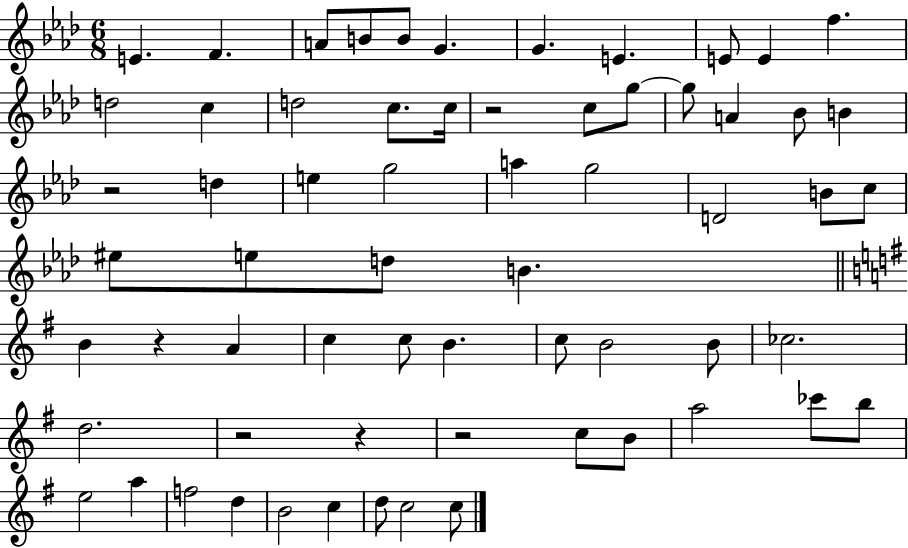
E4/q. F4/q. A4/e B4/e B4/e G4/q. G4/q. E4/q. E4/e E4/q F5/q. D5/h C5/q D5/h C5/e. C5/s R/h C5/e G5/e G5/e A4/q Bb4/e B4/q R/h D5/q E5/q G5/h A5/q G5/h D4/h B4/e C5/e E#5/e E5/e D5/e B4/q. B4/q R/q A4/q C5/q C5/e B4/q. C5/e B4/h B4/e Cb5/h. D5/h. R/h R/q R/h C5/e B4/e A5/h Cb6/e B5/e E5/h A5/q F5/h D5/q B4/h C5/q D5/e C5/h C5/e